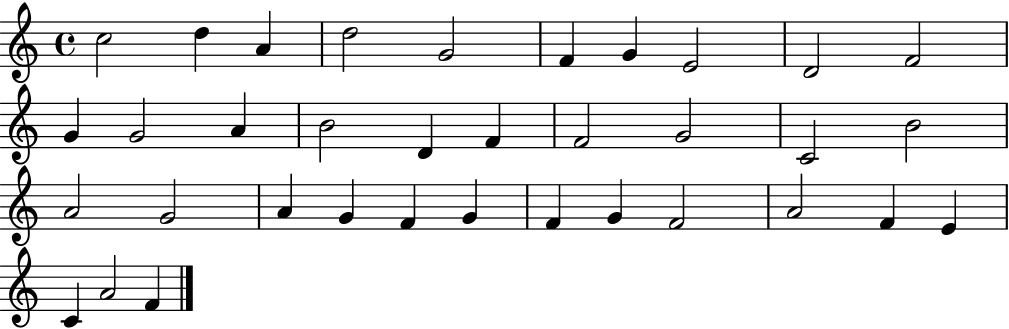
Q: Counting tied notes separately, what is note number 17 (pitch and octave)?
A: F4